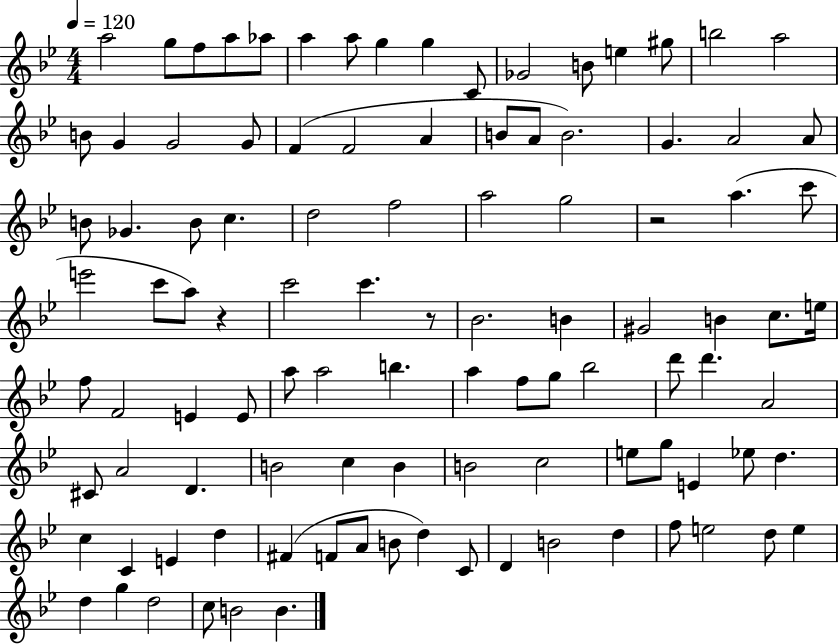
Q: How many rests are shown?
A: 3